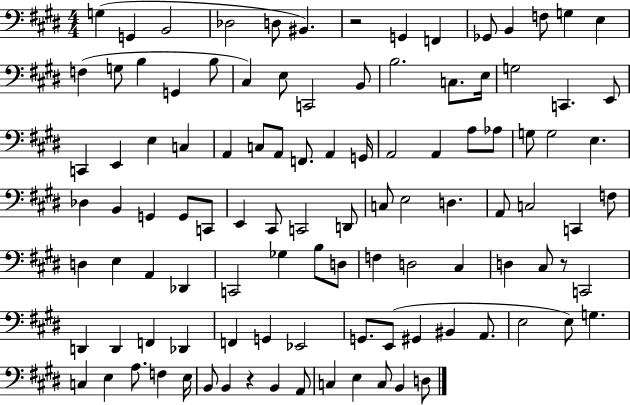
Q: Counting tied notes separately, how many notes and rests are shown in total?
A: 107